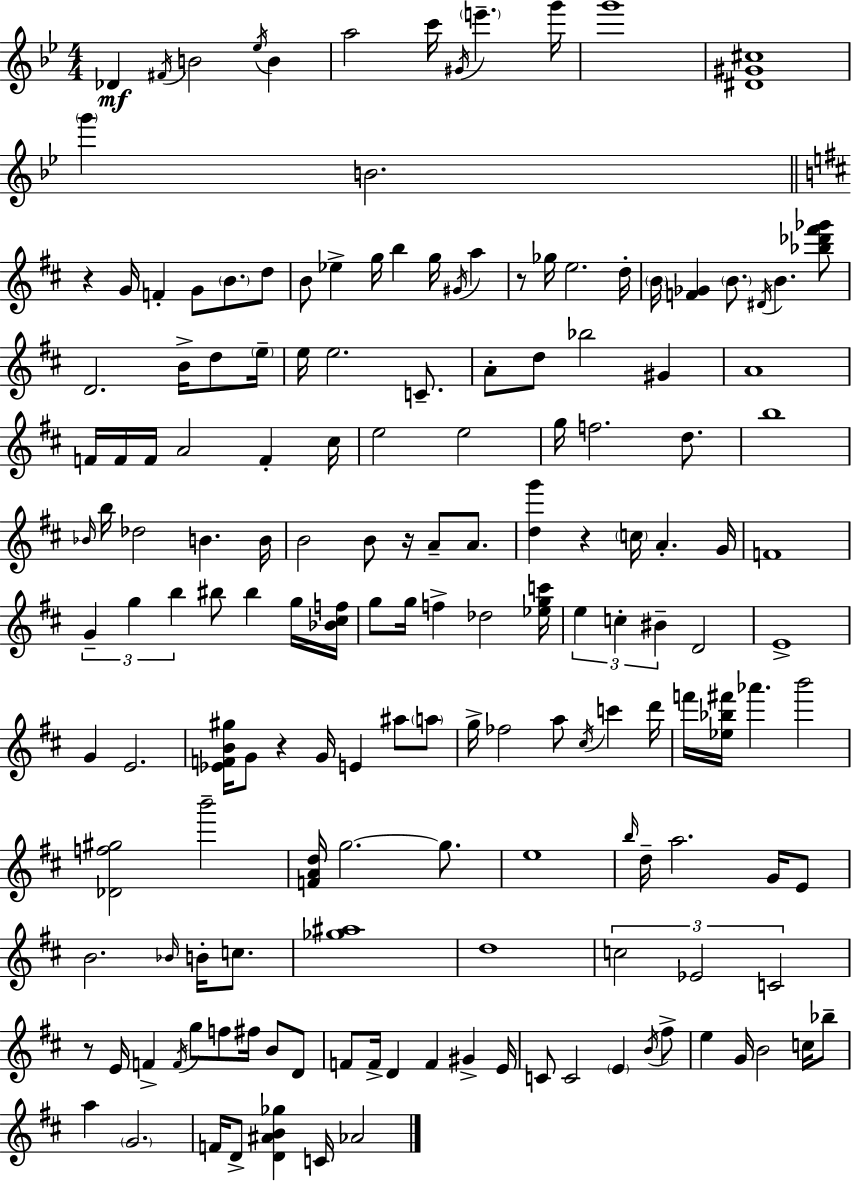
Db4/q {F#4/s} B4/h {Eb5/s} B4/q A5/h C6/s {G#4/s} E6/q. G6/s G6/w [D#4,G#4,C#5]/w G6/q B4/h. R/q G4/s F4/q G4/e B4/e. D5/e B4/e Eb5/q G5/s B5/q G5/s {G#4/s} A5/q R/e Gb5/s E5/h. D5/s B4/s [F4,Gb4]/q B4/e. {D#4/s} B4/q. [Bb5,Db6,F#6,Gb6]/e D4/h. B4/s D5/e E5/s E5/s E5/h. C4/e. A4/e D5/e Bb5/h G#4/q A4/w F4/s F4/s F4/s A4/h F4/q C#5/s E5/h E5/h G5/s F5/h. D5/e. B5/w {Bb4/s} B5/s Db5/h B4/q. B4/s B4/h B4/e R/s A4/e A4/e. [D5,G6]/q R/q C5/s A4/q. G4/s F4/w 3(G4/q G5/q B5/q) B#5/e B#5/q G5/s [Bb4,C#5,F5]/s G5/e G5/s F5/q Db5/h [Eb5,G5,C6]/s 3(E5/q C5/q B#4/q) D4/h E4/w G4/q E4/h. [Eb4,F4,B4,G#5]/s G4/e R/q G4/s E4/q A#5/e A5/e G5/s Fb5/h A5/e {C#5/s} C6/q D6/s F6/s [Eb5,Bb5,F#6]/s Ab6/q. B6/h [Db4,F5,G#5]/h B6/h [F4,A4,D5]/s G5/h. G5/e. E5/w {B5/s} D5/s A5/h. G4/s E4/e B4/h. {Bb4/s} B4/s C5/e. [Gb5,A#5]/w D5/w 3(C5/h Eb4/h C4/h) R/e E4/s F4/q {F4/s} G5/e F5/e F#5/s B4/e D4/e F4/e F4/s D4/q F4/q G#4/q E4/s C4/e C4/h E4/q {B4/s} F#5/e E5/q G4/s B4/h C5/s Bb5/e A5/q G4/h. F4/s D4/e [D4,A#4,B4,Gb5]/q C4/s Ab4/h